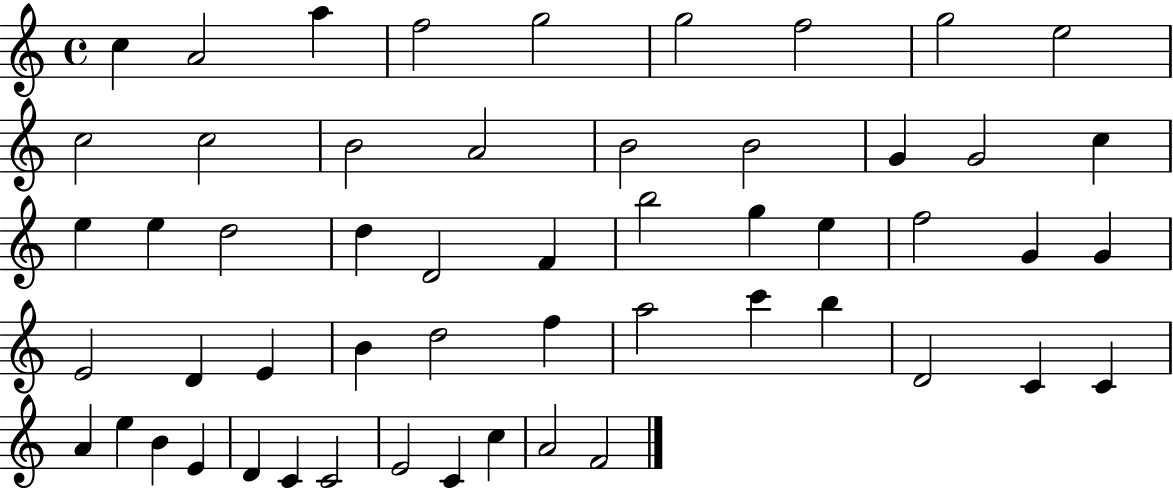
{
  \clef treble
  \time 4/4
  \defaultTimeSignature
  \key c \major
  c''4 a'2 a''4 | f''2 g''2 | g''2 f''2 | g''2 e''2 | \break c''2 c''2 | b'2 a'2 | b'2 b'2 | g'4 g'2 c''4 | \break e''4 e''4 d''2 | d''4 d'2 f'4 | b''2 g''4 e''4 | f''2 g'4 g'4 | \break e'2 d'4 e'4 | b'4 d''2 f''4 | a''2 c'''4 b''4 | d'2 c'4 c'4 | \break a'4 e''4 b'4 e'4 | d'4 c'4 c'2 | e'2 c'4 c''4 | a'2 f'2 | \break \bar "|."
}